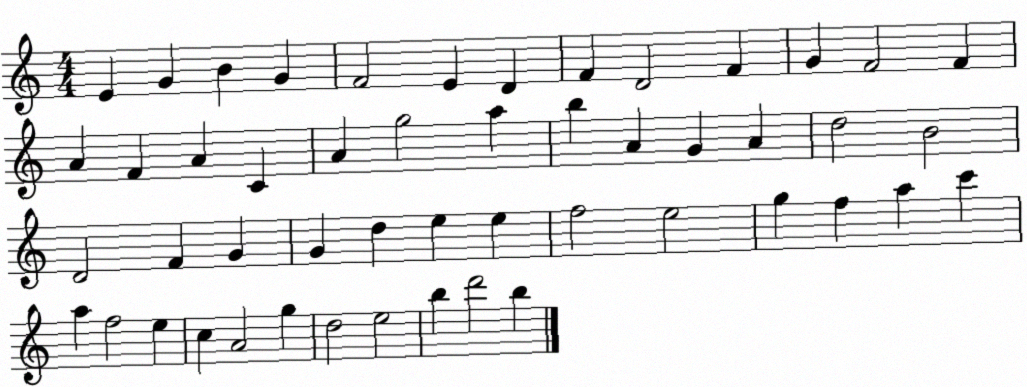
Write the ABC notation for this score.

X:1
T:
M:4/4
L:1/8
K:C
E2 G2 B2 G2 | F4 E2 D2 | F2 D4 F2 | G2 F4 F2 |
A2 F2 A2 C2 | A2 g4 a2 | b2 A2 G2 A2 | d4 B4 |
D4 F2 G2 | G2 d2 e2 e2 | f4 e4 | g2 f2 a2 c'2 |
a2 f4 e2 | c2 A4 g2 | d4 e4 | b2 d'4 b2 |]